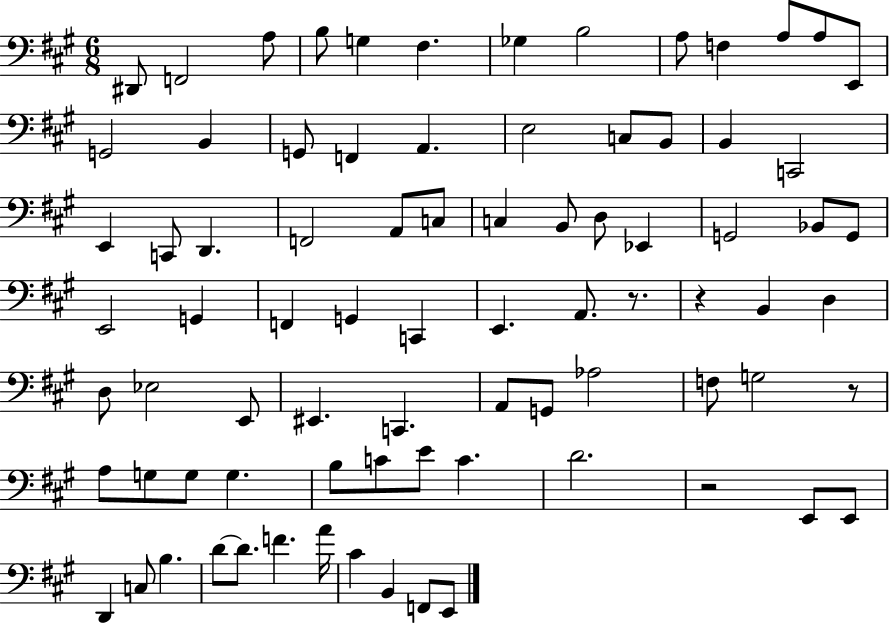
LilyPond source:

{
  \clef bass
  \numericTimeSignature
  \time 6/8
  \key a \major
  dis,8 f,2 a8 | b8 g4 fis4. | ges4 b2 | a8 f4 a8 a8 e,8 | \break g,2 b,4 | g,8 f,4 a,4. | e2 c8 b,8 | b,4 c,2 | \break e,4 c,8 d,4. | f,2 a,8 c8 | c4 b,8 d8 ees,4 | g,2 bes,8 g,8 | \break e,2 g,4 | f,4 g,4 c,4 | e,4. a,8. r8. | r4 b,4 d4 | \break d8 ees2 e,8 | eis,4. c,4. | a,8 g,8 aes2 | f8 g2 r8 | \break a8 g8 g8 g4. | b8 c'8 e'8 c'4. | d'2. | r2 e,8 e,8 | \break d,4 c8 b4. | d'8~ d'8. f'4. a'16 | cis'4 b,4 f,8 e,8 | \bar "|."
}